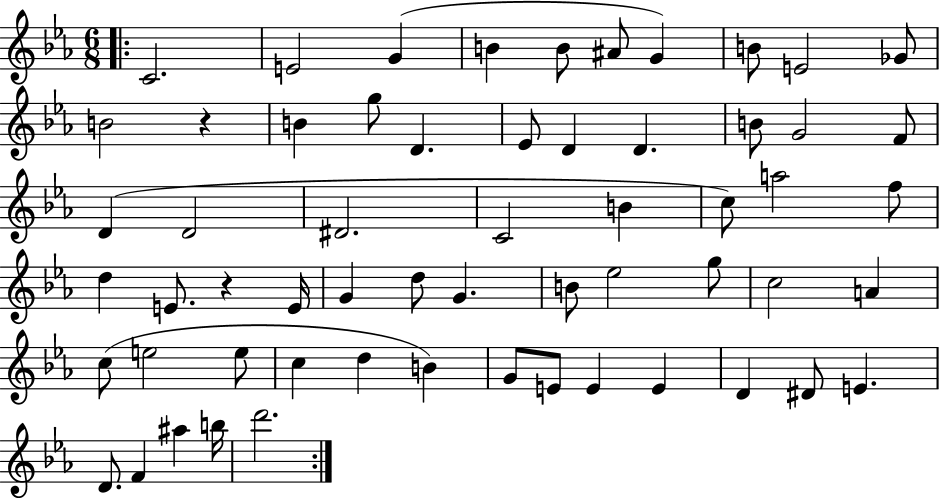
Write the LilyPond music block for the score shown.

{
  \clef treble
  \numericTimeSignature
  \time 6/8
  \key ees \major
  \repeat volta 2 { \bar ".|:" c'2. | e'2 g'4( | b'4 b'8 ais'8 g'4) | b'8 e'2 ges'8 | \break b'2 r4 | b'4 g''8 d'4. | ees'8 d'4 d'4. | b'8 g'2 f'8 | \break d'4( d'2 | dis'2. | c'2 b'4 | c''8) a''2 f''8 | \break d''4 e'8. r4 e'16 | g'4 d''8 g'4. | b'8 ees''2 g''8 | c''2 a'4 | \break c''8( e''2 e''8 | c''4 d''4 b'4) | g'8 e'8 e'4 e'4 | d'4 dis'8 e'4. | \break d'8. f'4 ais''4 b''16 | d'''2. | }
}